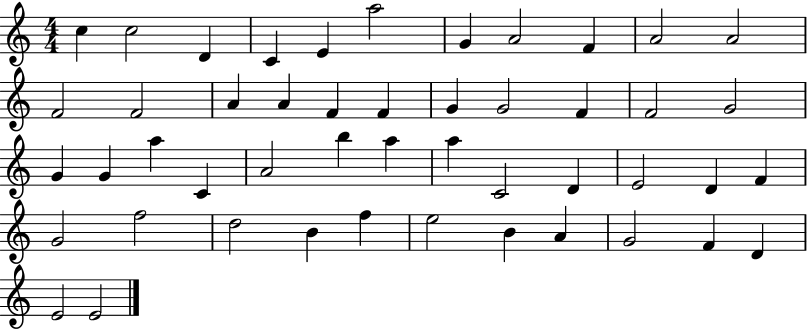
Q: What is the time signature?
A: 4/4